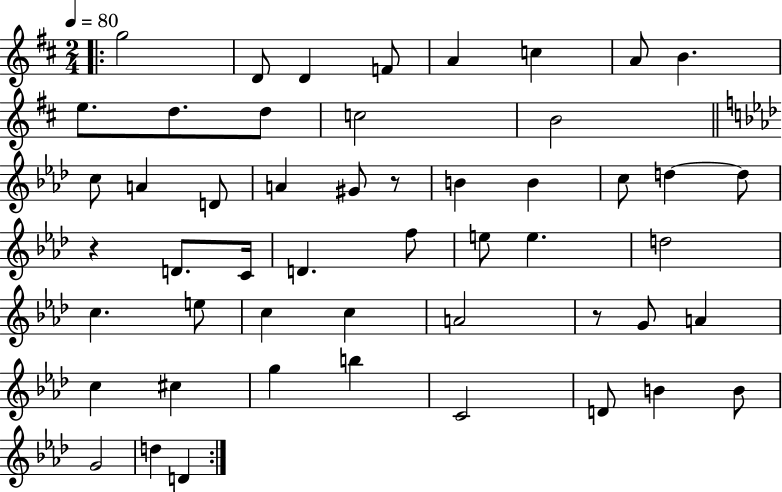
G5/h D4/e D4/q F4/e A4/q C5/q A4/e B4/q. E5/e. D5/e. D5/e C5/h B4/h C5/e A4/q D4/e A4/q G#4/e R/e B4/q B4/q C5/e D5/q D5/e R/q D4/e. C4/s D4/q. F5/e E5/e E5/q. D5/h C5/q. E5/e C5/q C5/q A4/h R/e G4/e A4/q C5/q C#5/q G5/q B5/q C4/h D4/e B4/q B4/e G4/h D5/q D4/q